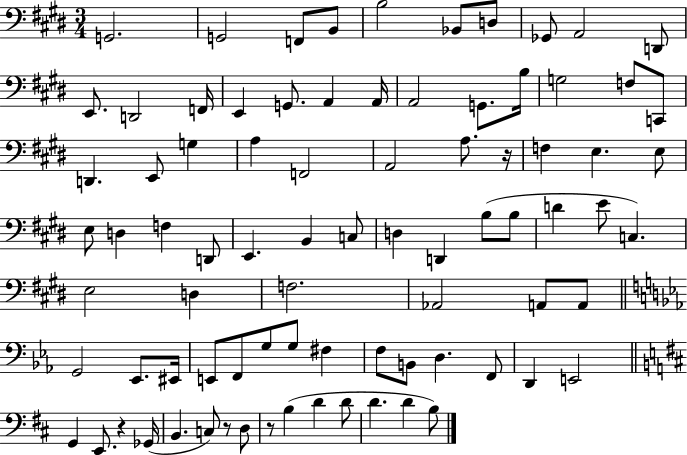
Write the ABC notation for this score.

X:1
T:
M:3/4
L:1/8
K:E clef=bass
=G,,6 | =G,,4 =F,, B,, | B,4 _B,, =D, | _G,, A,,4 =D,, |
E,,3/2 =D,,4 =F,,/2 | E,,2 =G,,3/2 A,,2 A,,/2 | A,,4 =G,,3/2 B,/2 | =G,4 =F, =C,, |
=D,,3 E,, =G,2 | A,2 =F,,4 | A,,4 A,3/2 z/2 | =F,2 E,3 E, |
E, =D,2 =F,2 =D,, | E,,3 B,,2 =C, | =D,2 =D,,2 (B, B, | =D2 E =C,3) |
E,4 =D,2 | =F,6 | _A,,4 =A,, =A,, ||
K:Eb clef=bass
G,,4 E,,3/2 ^E,,/2 | =E,, F,, G, G, ^F,2 | F, =B,, D,3 F,, | D,,2 =E,,4 ||
K:D clef=bass
G,,2 E,,3/2 z2 (_G,,/2 | B,,3 =C,) z D, | z (B,2 D2 D | D3 D2 B,) |]